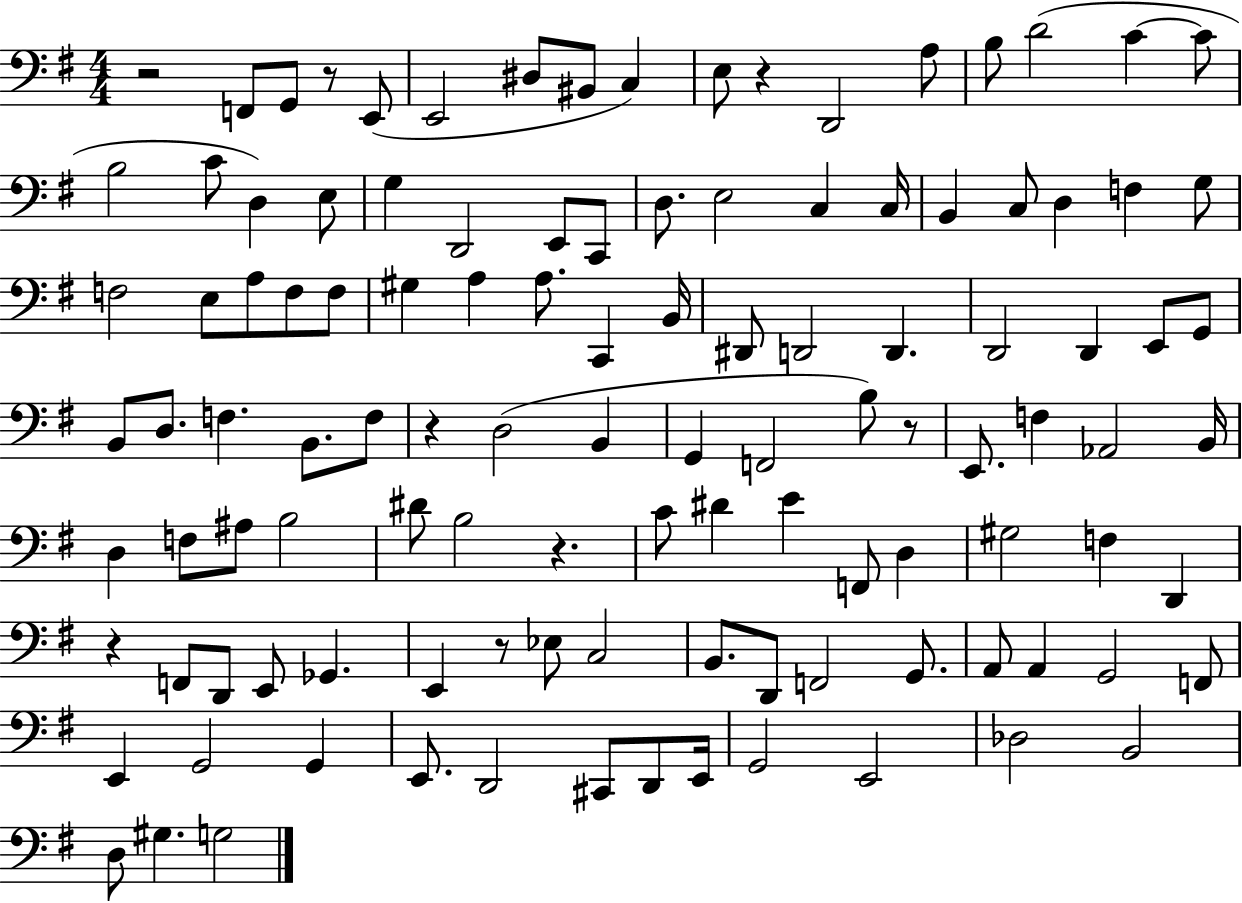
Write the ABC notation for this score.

X:1
T:
M:4/4
L:1/8
K:G clef=bass
z4 =F,, G,, z (E,, | E,,4 ^D, ^B,, C,2) | E, z2 D,,4 A, | B, (D4 C2- C |
B,4 C D,2) E, | G,2 D,,4 E,, C,, | D,3/2 E,4 C,2 C,/2 | B,,2 C, D,2 =F,2 G, |
=F,4 E, A, =F, =F, | ^G,2 A,2 A,3/2 C,,2 B,,/2 | ^D,, =D,,4 =D,,3 | D,,4 D,,2 E,, G,, |
B,, D,3/2 =F,3 B,,3/2 =F, | z2 (D,4 B,,2 | G,,2 =F,,4 B,) z | E,,3/2 =F,2 _A,,4 B,,/2 |
D,2 =F, ^A, B,4 | ^D B,4 z3 | C ^D2 E2 =F,, =D,2 | ^G,4 =F,2 D,,2 |
z2 =F,, D,, E,, _G,,3 | E,,2 z _E, C,4 | B,,3/2 D,, =F,,4 G,,3/2 | A,, A,,2 G,,4 =F,, |
E,,2 G,,4 G,,2 | E,,3/2 D,,4 ^C,, D,, E,,/2 | G,,4 E,,4 | _D,4 B,,4 |
D, ^G,3 =G,4 |]